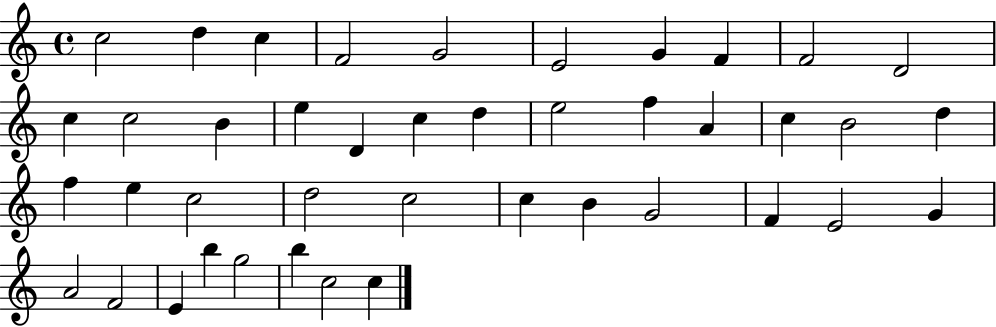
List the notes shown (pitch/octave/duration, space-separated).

C5/h D5/q C5/q F4/h G4/h E4/h G4/q F4/q F4/h D4/h C5/q C5/h B4/q E5/q D4/q C5/q D5/q E5/h F5/q A4/q C5/q B4/h D5/q F5/q E5/q C5/h D5/h C5/h C5/q B4/q G4/h F4/q E4/h G4/q A4/h F4/h E4/q B5/q G5/h B5/q C5/h C5/q